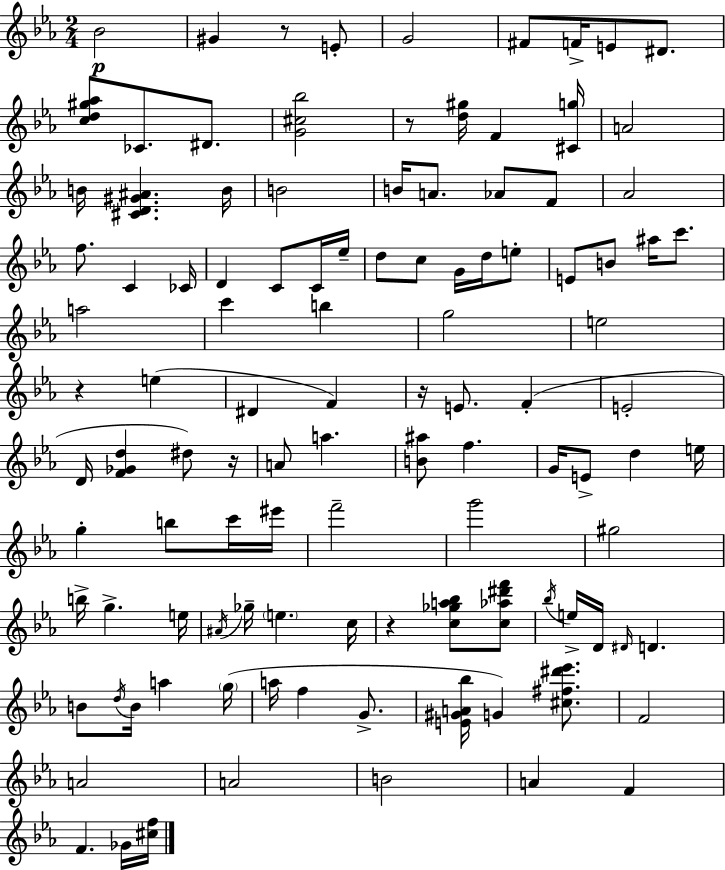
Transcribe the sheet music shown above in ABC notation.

X:1
T:
M:2/4
L:1/8
K:Cm
!p!B4 | ^G2 z .=E | G4 | ^F !accent!=F/2 =E ^D3/2 |
[cd^ga] _C3/2 ^D3/2 | [G^cb]4 | z [d^g]/2 F2 [^C=g]/2 | =A4 |
=B/2 [^CD^G^A]3 =B/2 | =B4 | =B/2 =A3/2 _A F | A4 |
f3/2 C2 _C/2 | D2 C C/2 !tenuto!e/2 | d c G/2 d/2 .=e | =E =B ^a/2 c'3/2 |
=a4 | c'2 =b2 | g4 | =e4 |
z2 (=e2 | ^D2 F2) | z/2 =E3/2 (.F2 | .=E4 |
D/2 [F_Gd]2 ^d) z/2 | =A =a3 | [=B^a] f3 | G/2 !accent!=E d2 =e/2 |
.g2 =b c'/2 ^e'/2 | !tenuto!f'4 | g'4 | ^g4 |
!accent!=b/2 !accent!g3 =e/2 | {/^A/2} !tenuto!_g/2 =e3 c/2 | z2 [c_g=ab] [c_a^d'f'] | {/b/2} !accent!=e/2 D/2 {^D/2} =D3 |
=B {/d/2} =B/2 =a2 (g/2 | =a/2 f2 !accent!G3/2 | [=E^G=Ab]/2 =G2) [^c^f^d'_e']3/2 | F4 |
=A4 | =A4 | =B4 | =A2 F2 |
F3 _G/2 [^cf]/2 |]